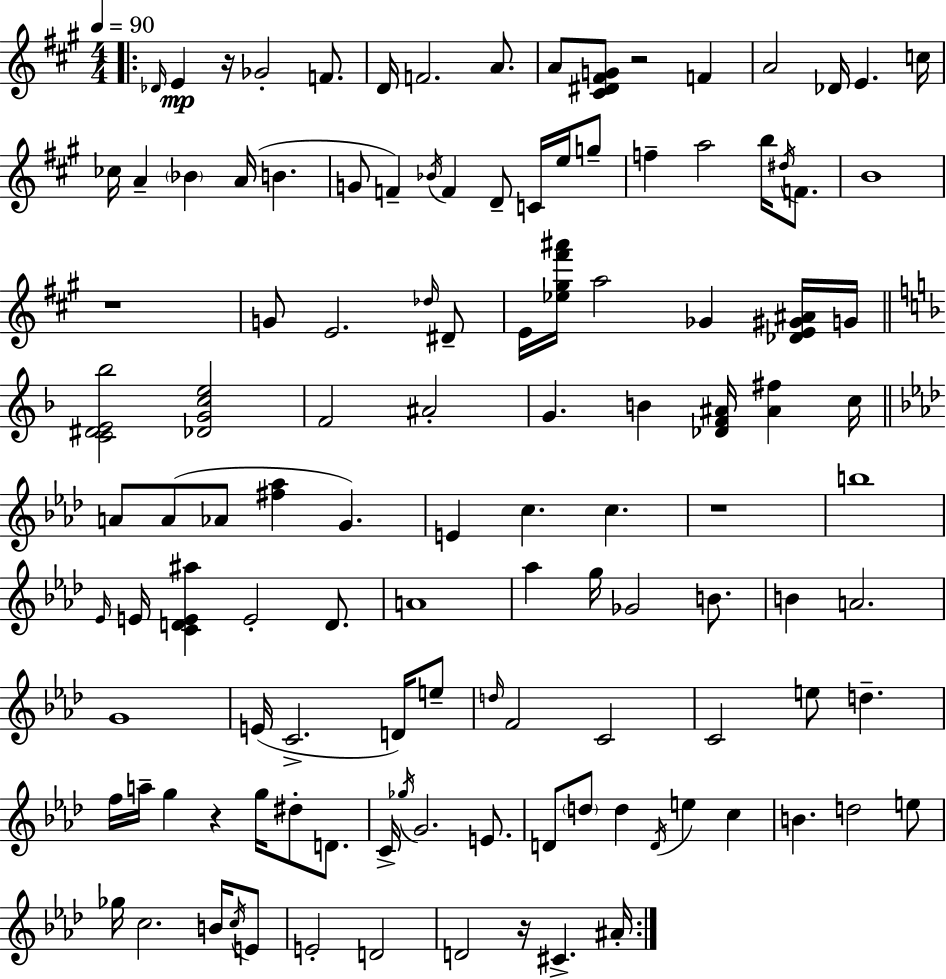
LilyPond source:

{
  \clef treble
  \numericTimeSignature
  \time 4/4
  \key a \major
  \tempo 4 = 90
  \repeat volta 2 { \bar ".|:" \grace { des'16 }\mp e'4 r16 ges'2-. f'8. | d'16 f'2. a'8. | a'8 <cis' dis' fis' g'>8 r2 f'4 | a'2 des'16 e'4. c''16 | \break ces''16 a'4-- \parenthesize bes'4 a'16( b'4. | g'8 f'4--) \acciaccatura { bes'16 } f'4 d'8-- c'16 e''16 g''8-- | f''4-- a''2 b''16 \acciaccatura { dis''16 } f'8. | b'1 | \break r1 | g'8 e'2. \grace { des''16 } dis'8-- | e'16 <ees'' gis'' fis''' ais'''>16 a''2 ges'4 <des' e' gis' ais'>16 g'16 | \bar "||" \break \key d \minor <c' dis' e' bes''>2 <des' g' c'' e''>2 | f'2 ais'2-. | g'4. b'4 <des' f' ais'>16 <ais' fis''>4 c''16 | \bar "||" \break \key f \minor a'8 a'8( aes'8 <fis'' aes''>4 g'4.) | e'4 c''4. c''4. | r1 | b''1 | \break \grace { ees'16 } e'16 <c' d' e' ais''>4 e'2-. d'8. | a'1 | aes''4 g''16 ges'2 b'8. | b'4 a'2. | \break g'1 | e'16( c'2.-> d'16) e''8-- | \grace { d''16 } f'2 c'2 | c'2 e''8 d''4.-- | \break f''16 a''16-- g''4 r4 g''16 dis''8-. d'8. | c'16-> \acciaccatura { ges''16 } g'2. e'8. | d'8 \parenthesize d''8 d''4 \acciaccatura { d'16 } e''4 c''4 | b'4. d''2 e''8 | \break ges''16 c''2. b'16 \acciaccatura { c''16 } e'8 | e'2-. d'2 | d'2 r16 cis'4.-> ais'16-. | }
}